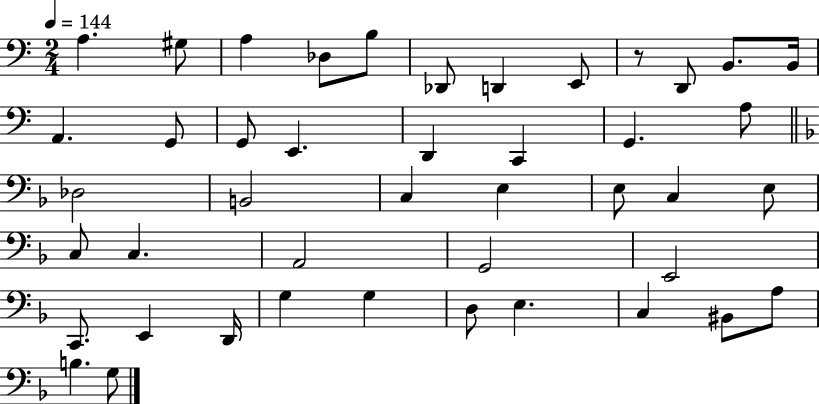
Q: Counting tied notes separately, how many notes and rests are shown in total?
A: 44